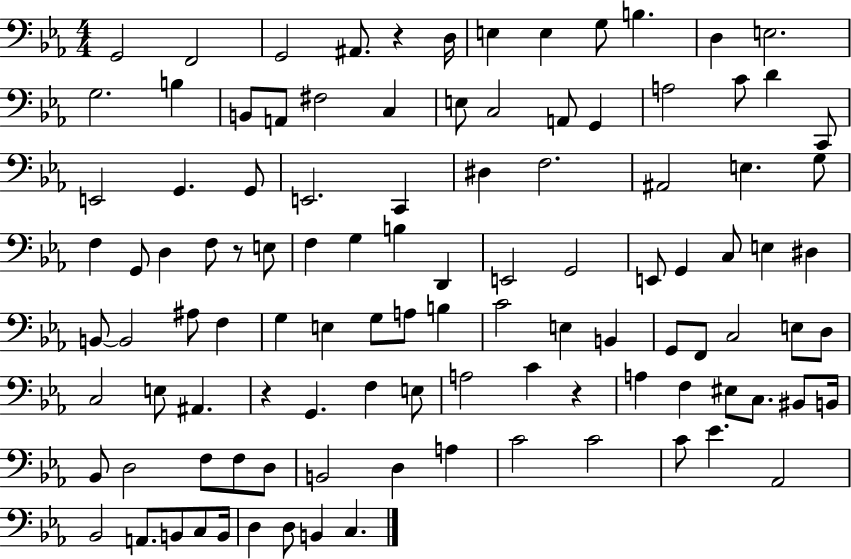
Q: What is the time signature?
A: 4/4